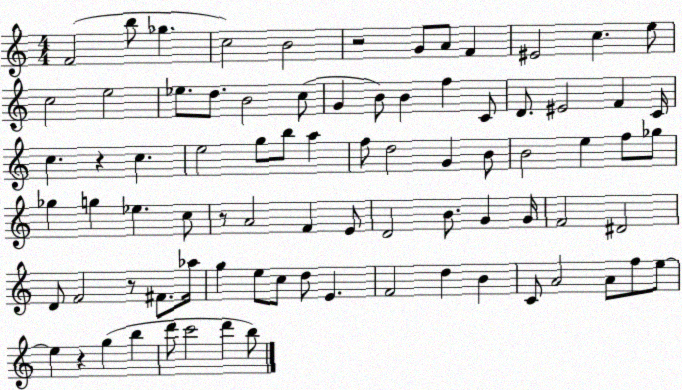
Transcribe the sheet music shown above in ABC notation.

X:1
T:
M:4/4
L:1/8
K:C
(F4 b _g3 | c4) B4 | z4 G A F2 | ^E4 c3 =e |
c4 e4 | _e3/2 d3/2 B4 (c | G2 B) B2 f2 C | D3/2 ^E4 F2 C/2 |
c3 z2 c3 | e4 g b a2 | f d4 G2 B | B4 e2 f _g |
_g2 =g2 _e3 c | z A4 F2 E | D4 B3/2 G2 G/2 | F4 ^D4 |
D F4 z ^F3/2 _a/2 | g2 e c d E3 | F4 d2 B2 | C A4 A f e- |
e2 z2 (g2 b2 | d' c'4 d'2 b) |]